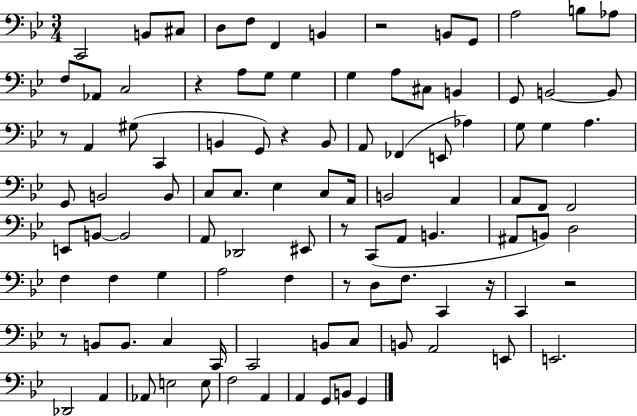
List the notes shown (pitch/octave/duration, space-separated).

C2/h B2/e C#3/e D3/e F3/e F2/q B2/q R/h B2/e G2/e A3/h B3/e Ab3/e F3/e Ab2/e C3/h R/q A3/e G3/e G3/q G3/q A3/e C#3/e B2/q G2/e B2/h B2/e R/e A2/q G#3/e C2/q B2/q G2/e R/q B2/e A2/e Fb2/q E2/e Ab3/q G3/e G3/q A3/q. G2/e B2/h B2/e C3/e C3/e. Eb3/q C3/e A2/s B2/h A2/q A2/e F2/e F2/h E2/e B2/e B2/h A2/e Db2/h E#2/e R/e C2/e A2/e B2/q. A#2/e B2/e D3/h F3/q F3/q G3/q A3/h F3/q R/e D3/e F3/e. C2/q R/s C2/q R/h R/e B2/e B2/e. C3/q C2/s C2/h B2/e C3/e B2/e A2/h E2/e E2/h. Db2/h A2/q Ab2/e E3/h E3/e F3/h A2/q A2/q G2/e B2/e G2/q